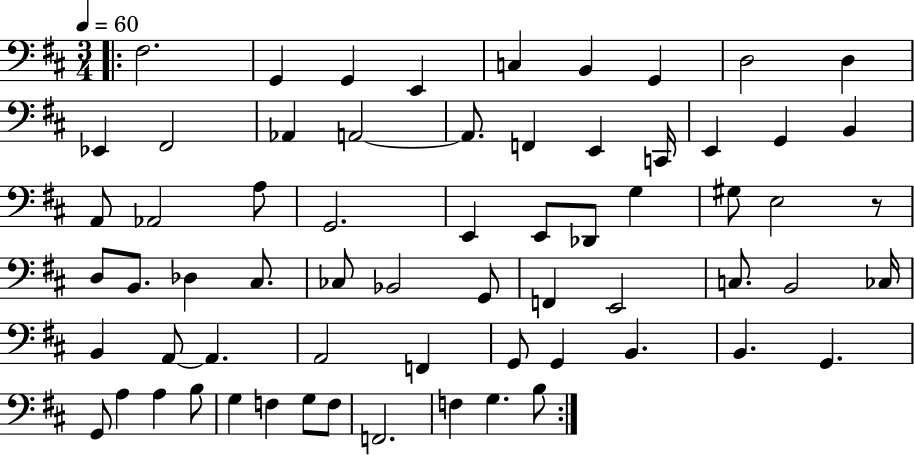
{
  \clef bass
  \numericTimeSignature
  \time 3/4
  \key d \major
  \tempo 4 = 60
  \repeat volta 2 { \bar ".|:" fis2. | g,4 g,4 e,4 | c4 b,4 g,4 | d2 d4 | \break ees,4 fis,2 | aes,4 a,2~ | a,8. f,4 e,4 c,16 | e,4 g,4 b,4 | \break a,8 aes,2 a8 | g,2. | e,4 e,8 des,8 g4 | gis8 e2 r8 | \break d8 b,8. des4 cis8. | ces8 bes,2 g,8 | f,4 e,2 | c8. b,2 ces16 | \break b,4 a,8~ a,4. | a,2 f,4 | g,8 g,4 b,4. | b,4. g,4. | \break g,8 a4 a4 b8 | g4 f4 g8 f8 | f,2. | f4 g4. b8 | \break }
}